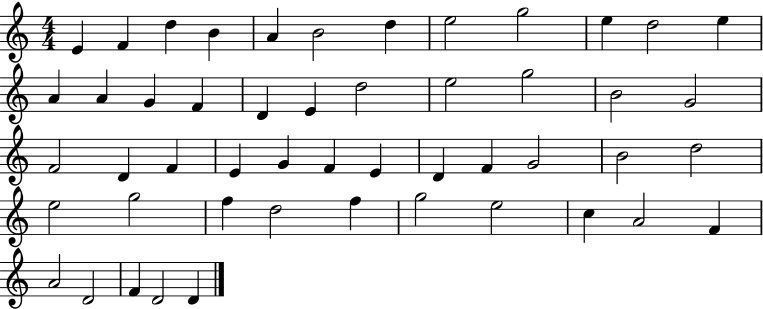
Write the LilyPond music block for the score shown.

{
  \clef treble
  \numericTimeSignature
  \time 4/4
  \key c \major
  e'4 f'4 d''4 b'4 | a'4 b'2 d''4 | e''2 g''2 | e''4 d''2 e''4 | \break a'4 a'4 g'4 f'4 | d'4 e'4 d''2 | e''2 g''2 | b'2 g'2 | \break f'2 d'4 f'4 | e'4 g'4 f'4 e'4 | d'4 f'4 g'2 | b'2 d''2 | \break e''2 g''2 | f''4 d''2 f''4 | g''2 e''2 | c''4 a'2 f'4 | \break a'2 d'2 | f'4 d'2 d'4 | \bar "|."
}